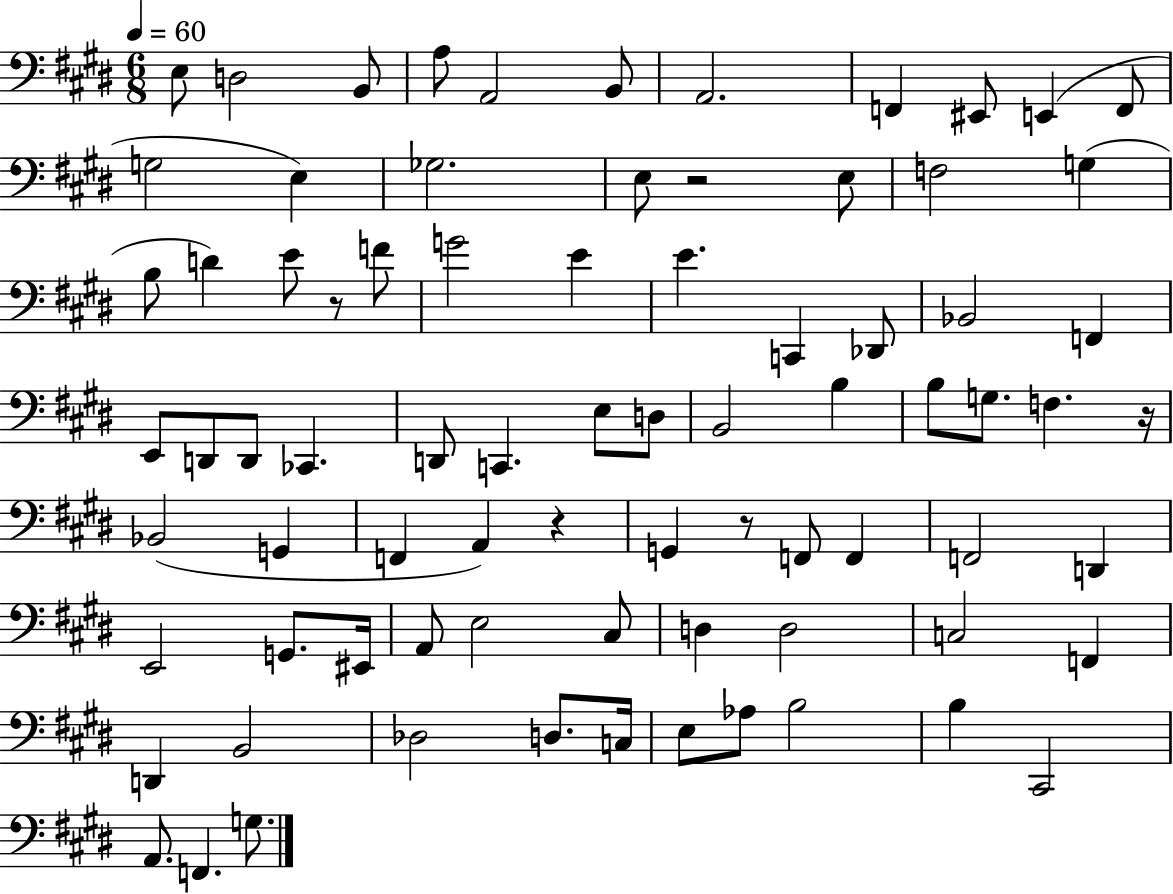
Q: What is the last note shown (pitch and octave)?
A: G3